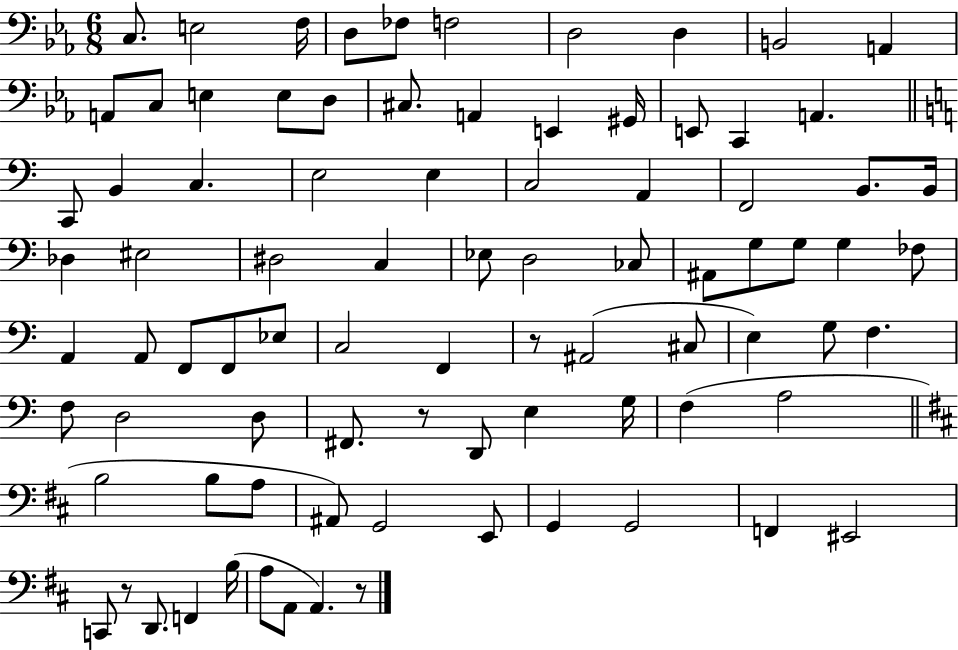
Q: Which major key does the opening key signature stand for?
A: Eb major